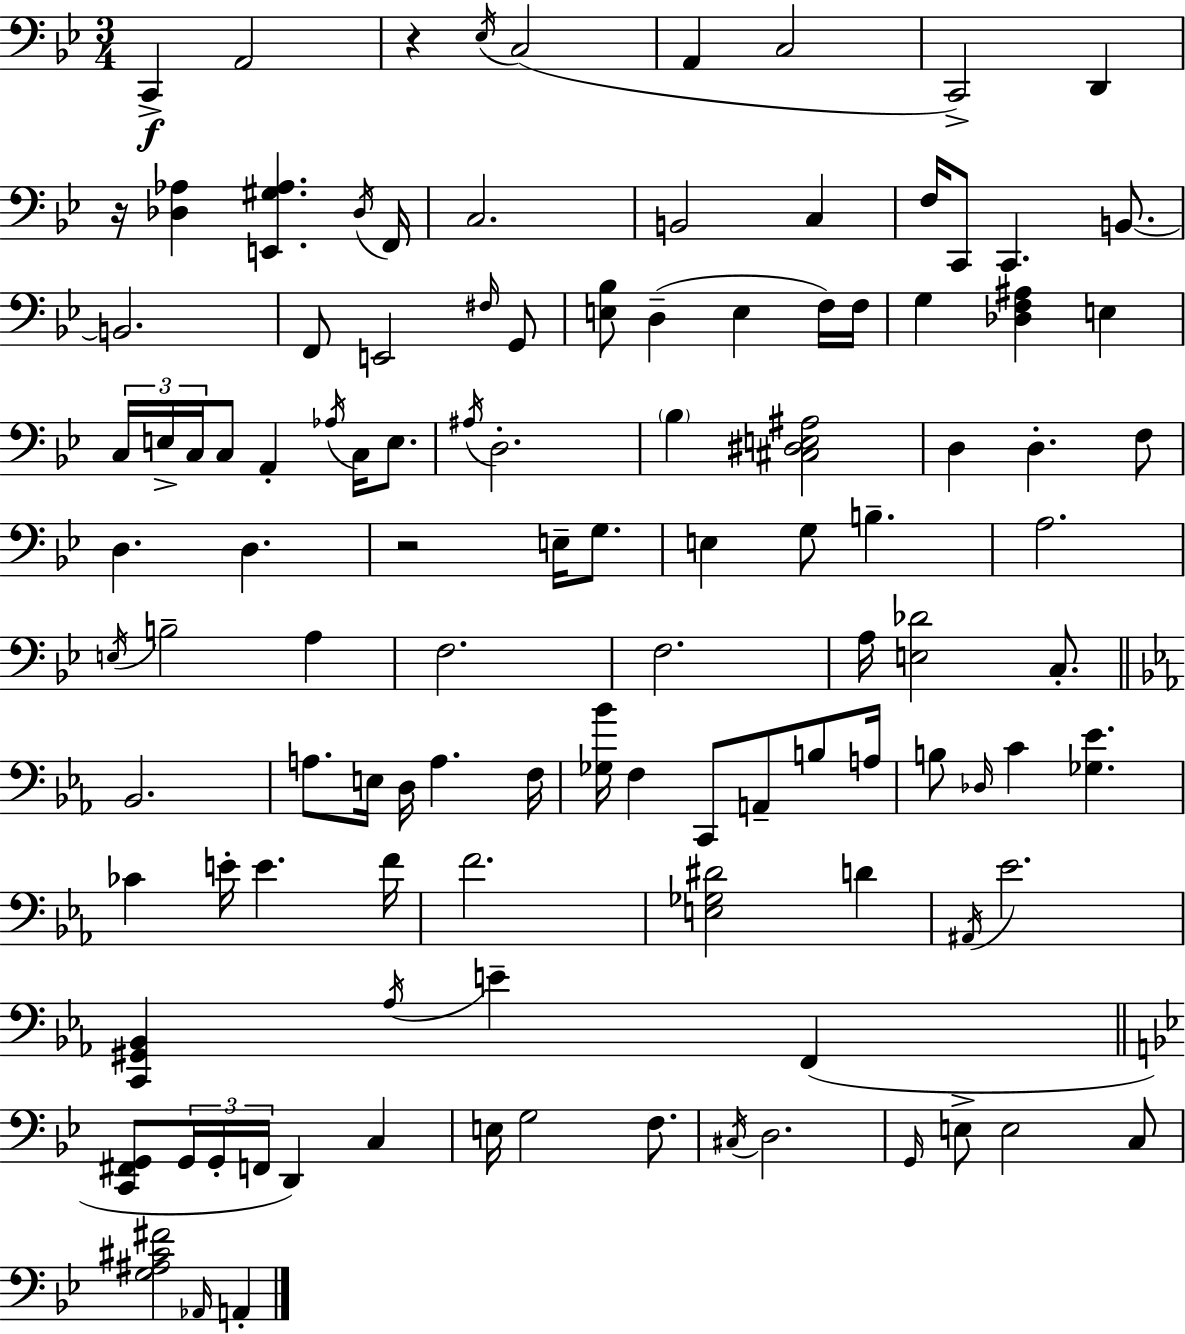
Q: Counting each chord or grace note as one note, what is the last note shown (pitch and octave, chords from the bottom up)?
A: A2